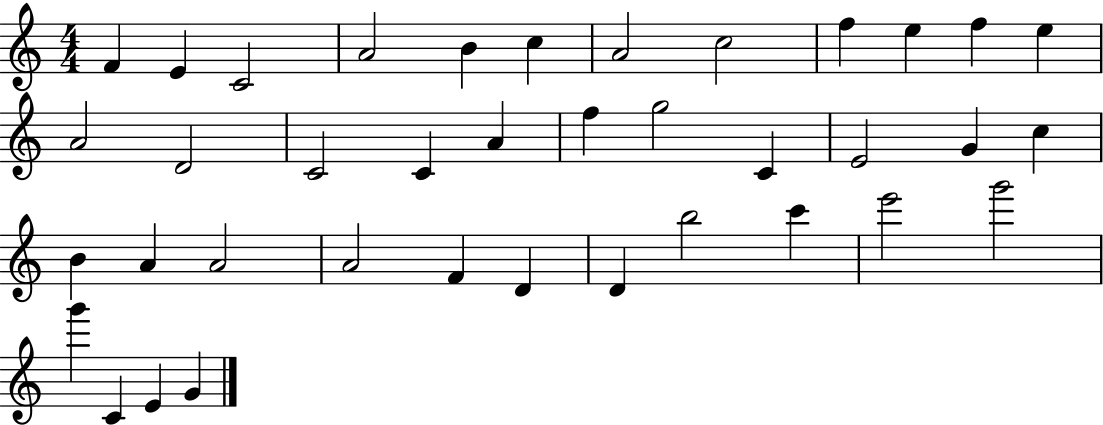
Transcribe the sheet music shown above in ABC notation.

X:1
T:
M:4/4
L:1/8
K:C
F2 E2 C4 | A4 B2 c2 | A4 c4 | f2 e2 f2 e2 |
A4 D4 | C4 C2 A2 | f2 g4 C2 | E4 G2 c2 |
B2 A2 A4 | A4 F2 D2 | D2 b4 c'2 | e'4 g'4 |
g'2 C2 E2 G2 |]